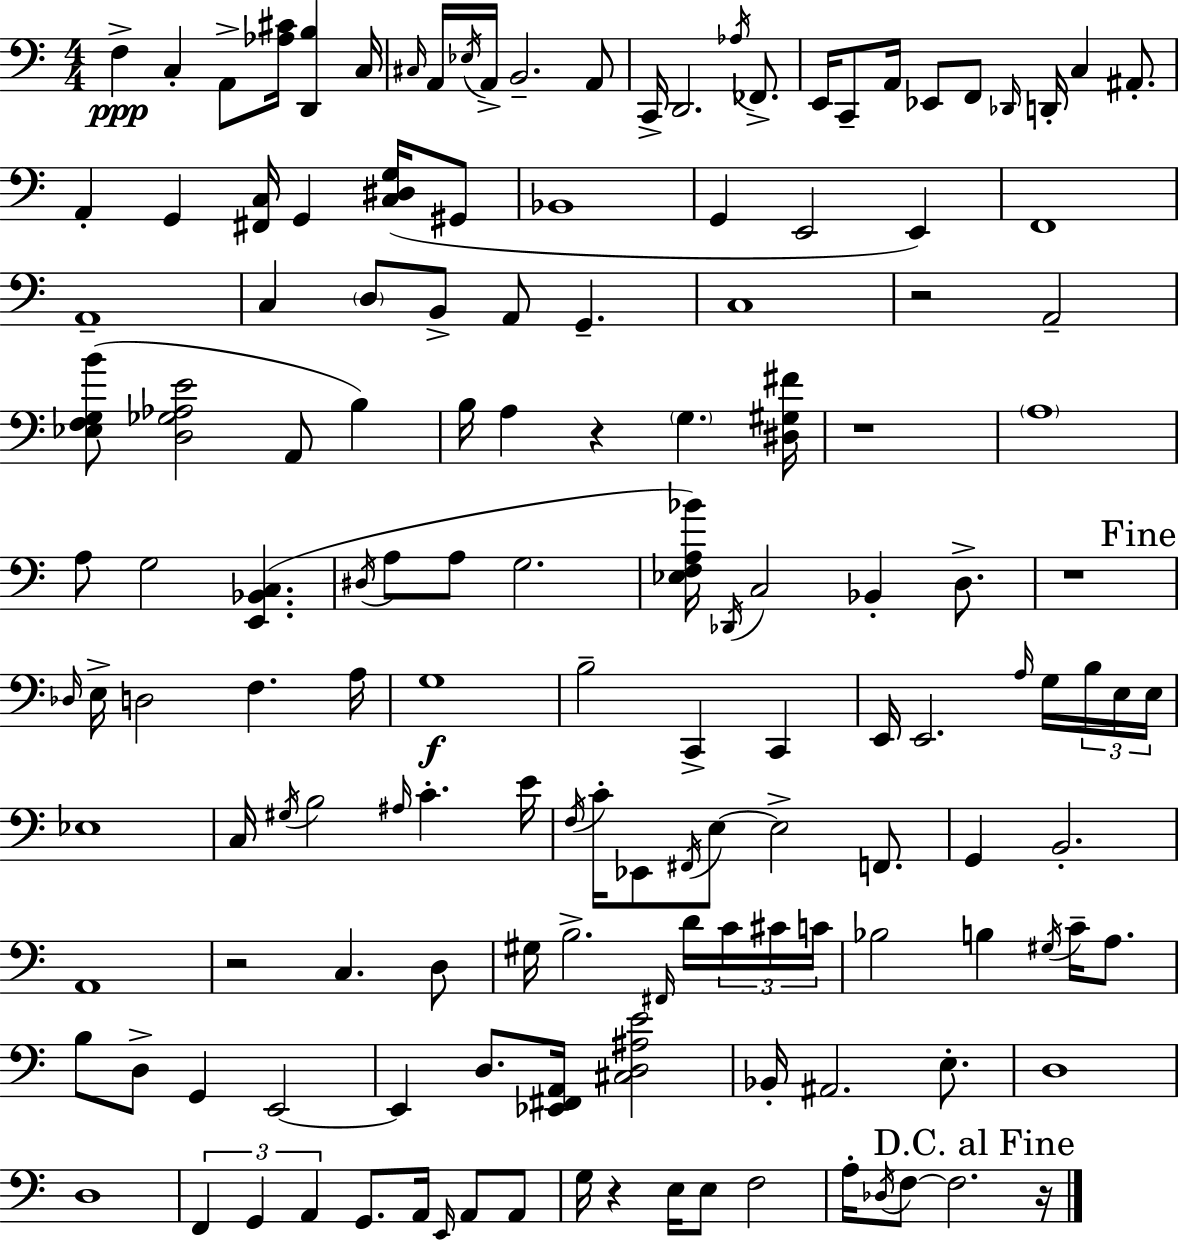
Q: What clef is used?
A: bass